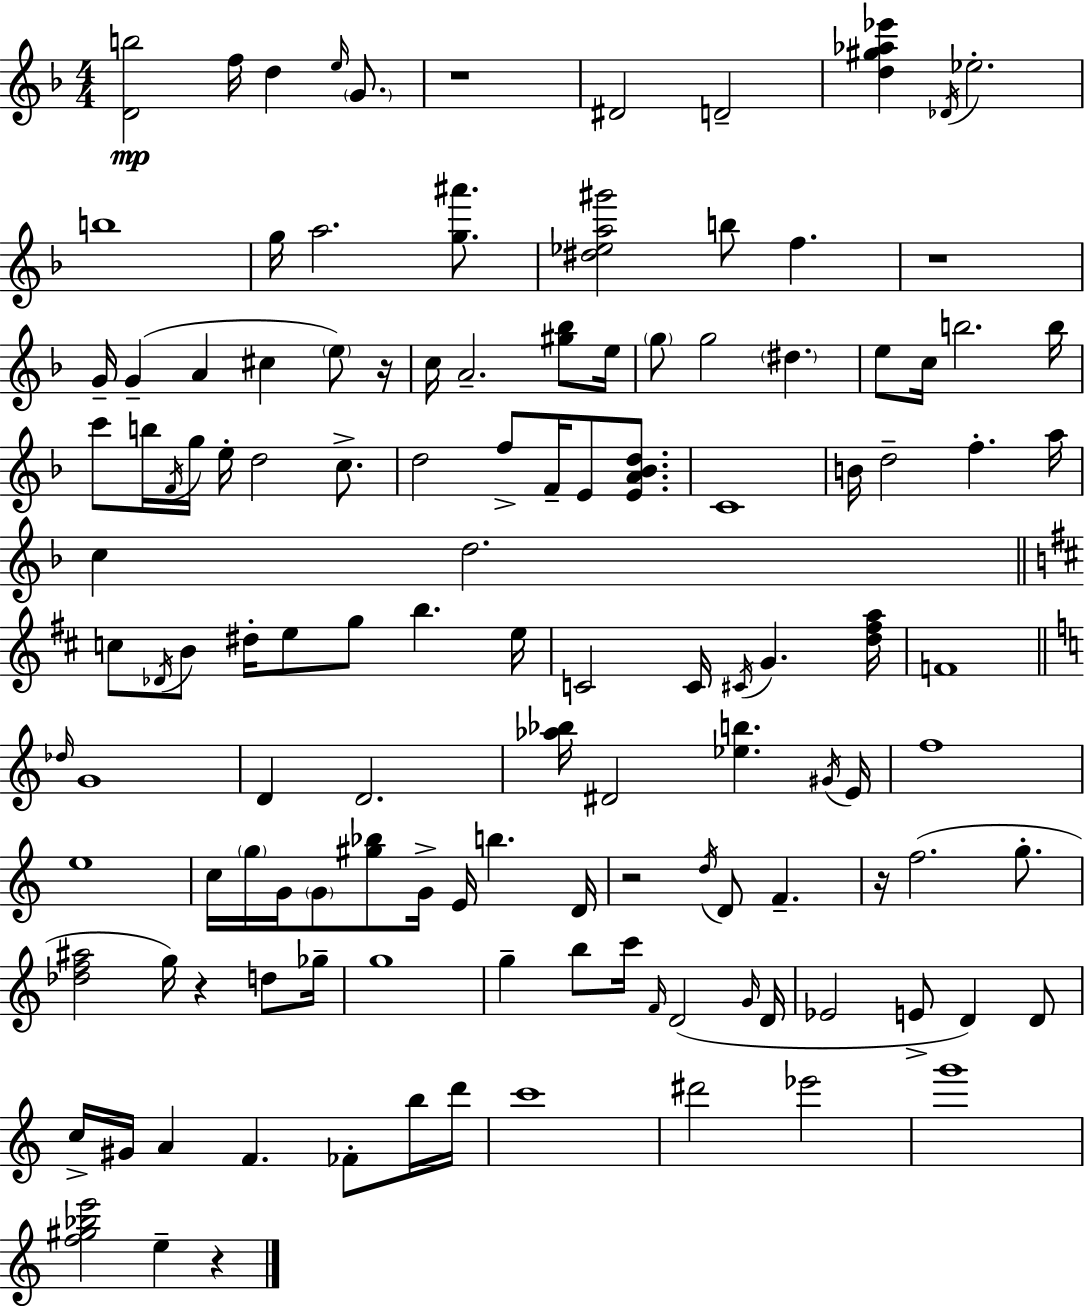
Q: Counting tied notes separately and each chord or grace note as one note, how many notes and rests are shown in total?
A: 127